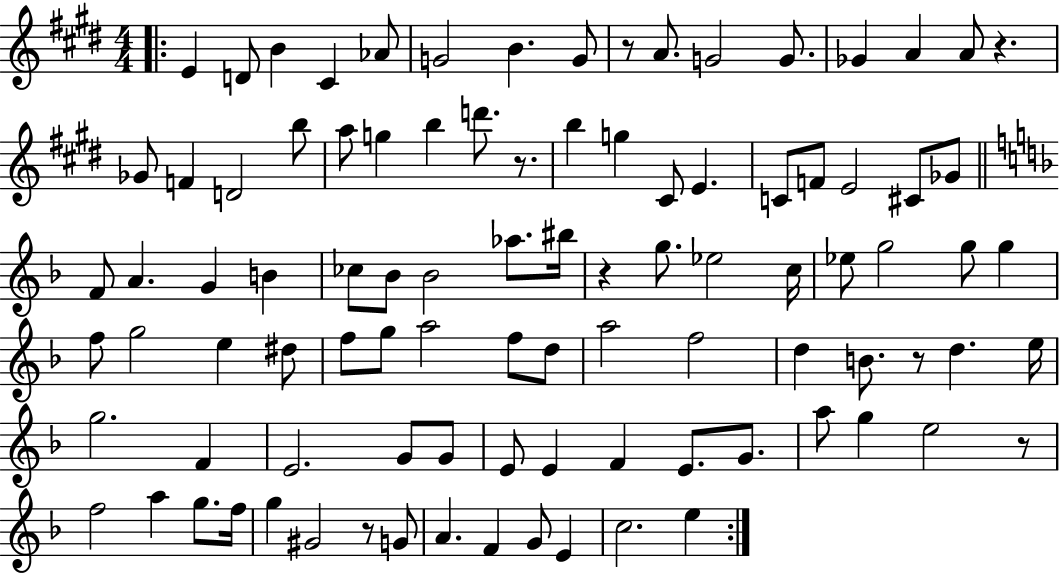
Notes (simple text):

E4/q D4/e B4/q C#4/q Ab4/e G4/h B4/q. G4/e R/e A4/e. G4/h G4/e. Gb4/q A4/q A4/e R/q. Gb4/e F4/q D4/h B5/e A5/e G5/q B5/q D6/e. R/e. B5/q G5/q C#4/e E4/q. C4/e F4/e E4/h C#4/e Gb4/e F4/e A4/q. G4/q B4/q Cb5/e Bb4/e Bb4/h Ab5/e. B#5/s R/q G5/e. Eb5/h C5/s Eb5/e G5/h G5/e G5/q F5/e G5/h E5/q D#5/e F5/e G5/e A5/h F5/e D5/e A5/h F5/h D5/q B4/e. R/e D5/q. E5/s G5/h. F4/q E4/h. G4/e G4/e E4/e E4/q F4/q E4/e. G4/e. A5/e G5/q E5/h R/e F5/h A5/q G5/e. F5/s G5/q G#4/h R/e G4/e A4/q. F4/q G4/e E4/q C5/h. E5/q